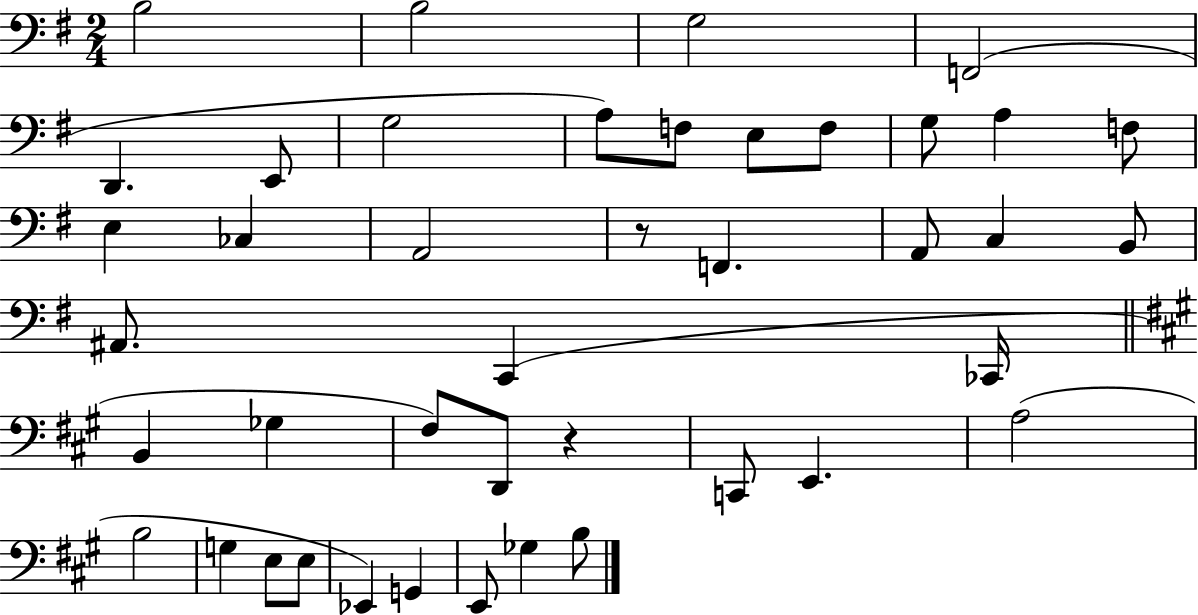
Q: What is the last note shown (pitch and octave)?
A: B3